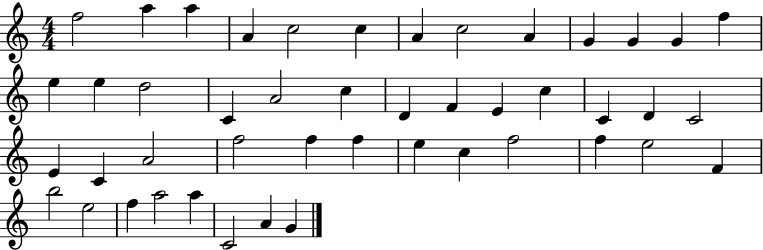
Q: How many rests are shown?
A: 0